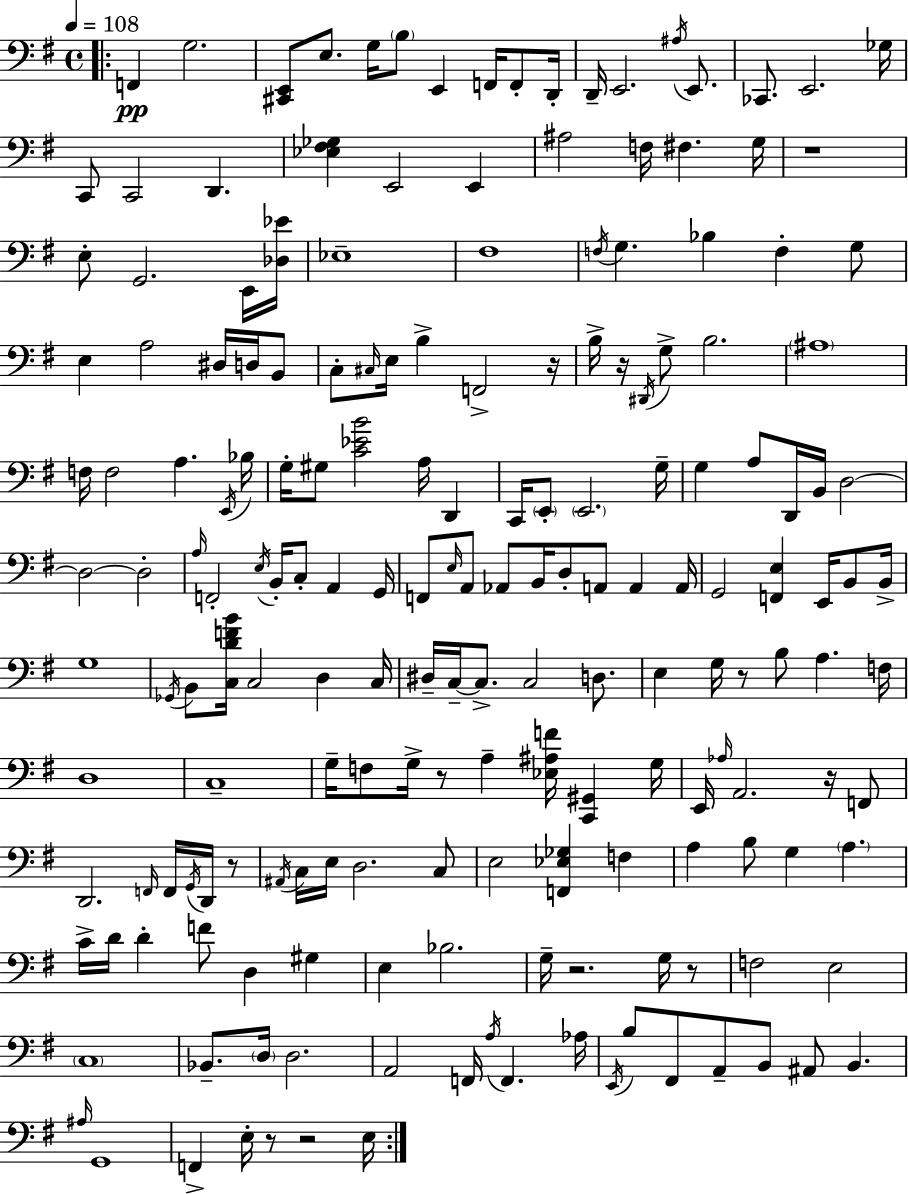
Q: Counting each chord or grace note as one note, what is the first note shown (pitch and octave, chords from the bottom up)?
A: F2